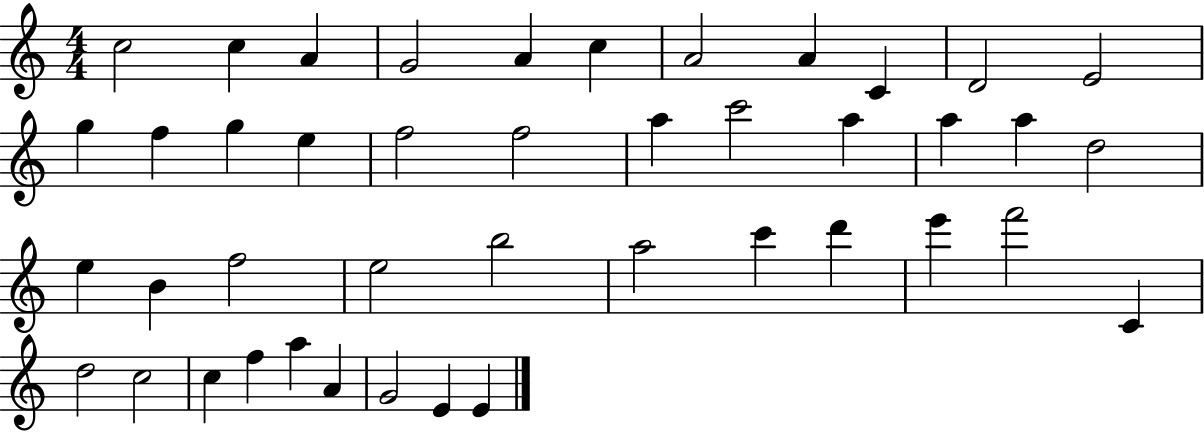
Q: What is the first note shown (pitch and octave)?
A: C5